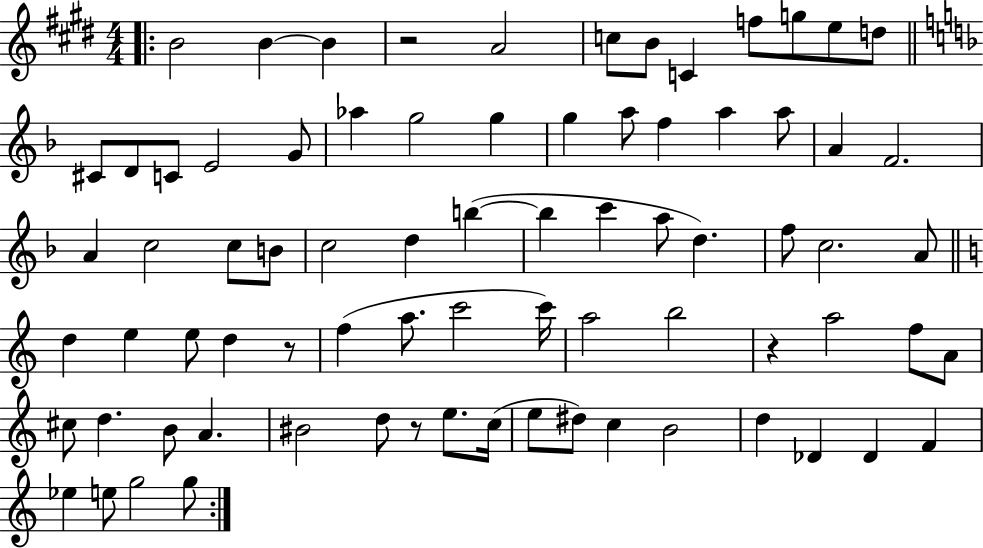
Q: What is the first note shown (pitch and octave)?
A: B4